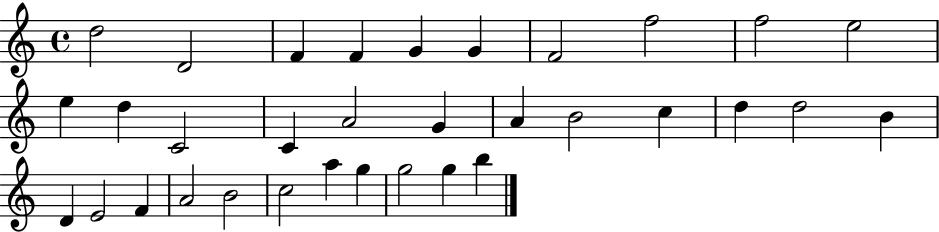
D5/h D4/h F4/q F4/q G4/q G4/q F4/h F5/h F5/h E5/h E5/q D5/q C4/h C4/q A4/h G4/q A4/q B4/h C5/q D5/q D5/h B4/q D4/q E4/h F4/q A4/h B4/h C5/h A5/q G5/q G5/h G5/q B5/q